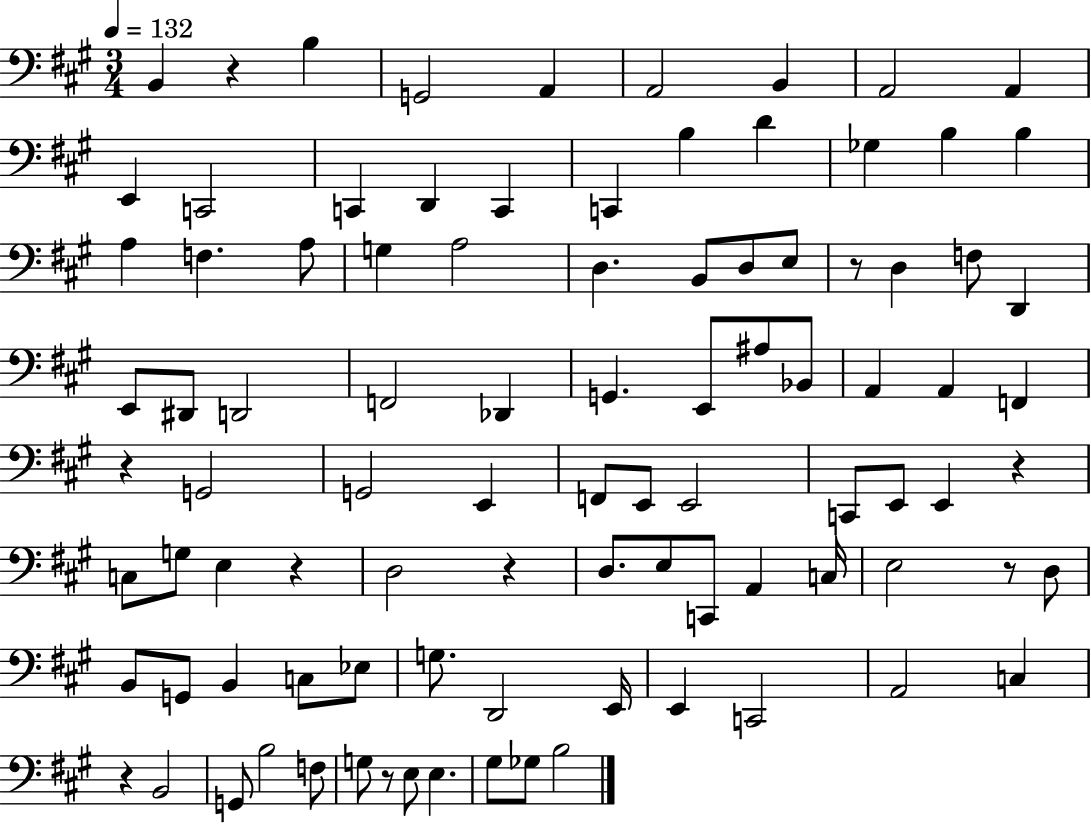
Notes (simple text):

B2/q R/q B3/q G2/h A2/q A2/h B2/q A2/h A2/q E2/q C2/h C2/q D2/q C2/q C2/q B3/q D4/q Gb3/q B3/q B3/q A3/q F3/q. A3/e G3/q A3/h D3/q. B2/e D3/e E3/e R/e D3/q F3/e D2/q E2/e D#2/e D2/h F2/h Db2/q G2/q. E2/e A#3/e Bb2/e A2/q A2/q F2/q R/q G2/h G2/h E2/q F2/e E2/e E2/h C2/e E2/e E2/q R/q C3/e G3/e E3/q R/q D3/h R/q D3/e. E3/e C2/e A2/q C3/s E3/h R/e D3/e B2/e G2/e B2/q C3/e Eb3/e G3/e. D2/h E2/s E2/q C2/h A2/h C3/q R/q B2/h G2/e B3/h F3/e G3/e R/e E3/e E3/q. G#3/e Gb3/e B3/h